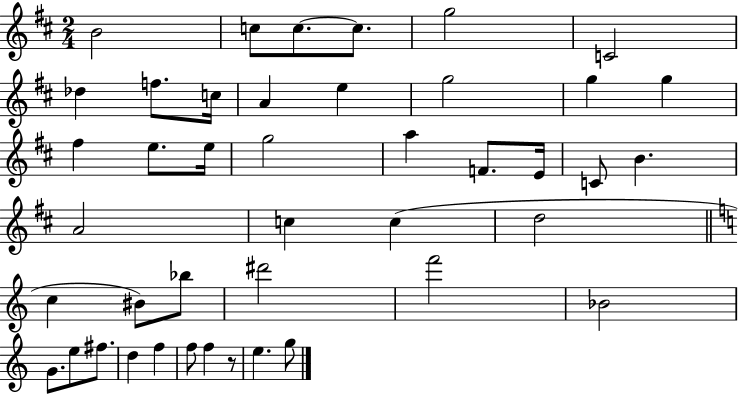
B4/h C5/e C5/e. C5/e. G5/h C4/h Db5/q F5/e. C5/s A4/q E5/q G5/h G5/q G5/q F#5/q E5/e. E5/s G5/h A5/q F4/e. E4/s C4/e B4/q. A4/h C5/q C5/q D5/h C5/q B#4/e Bb5/e D#6/h F6/h Bb4/h G4/e. E5/e F#5/e. D5/q F5/q F5/e F5/q R/e E5/q. G5/e